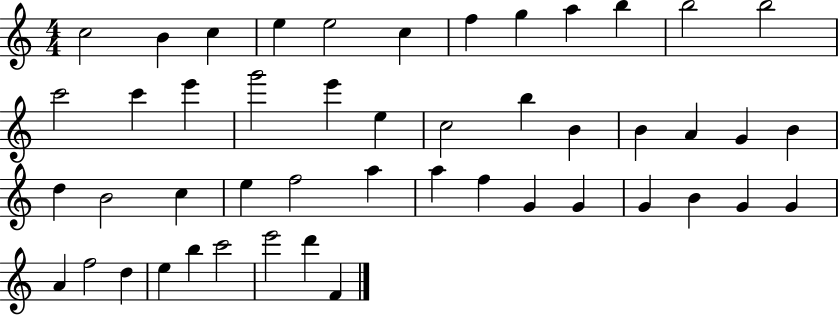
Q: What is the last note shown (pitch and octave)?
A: F4